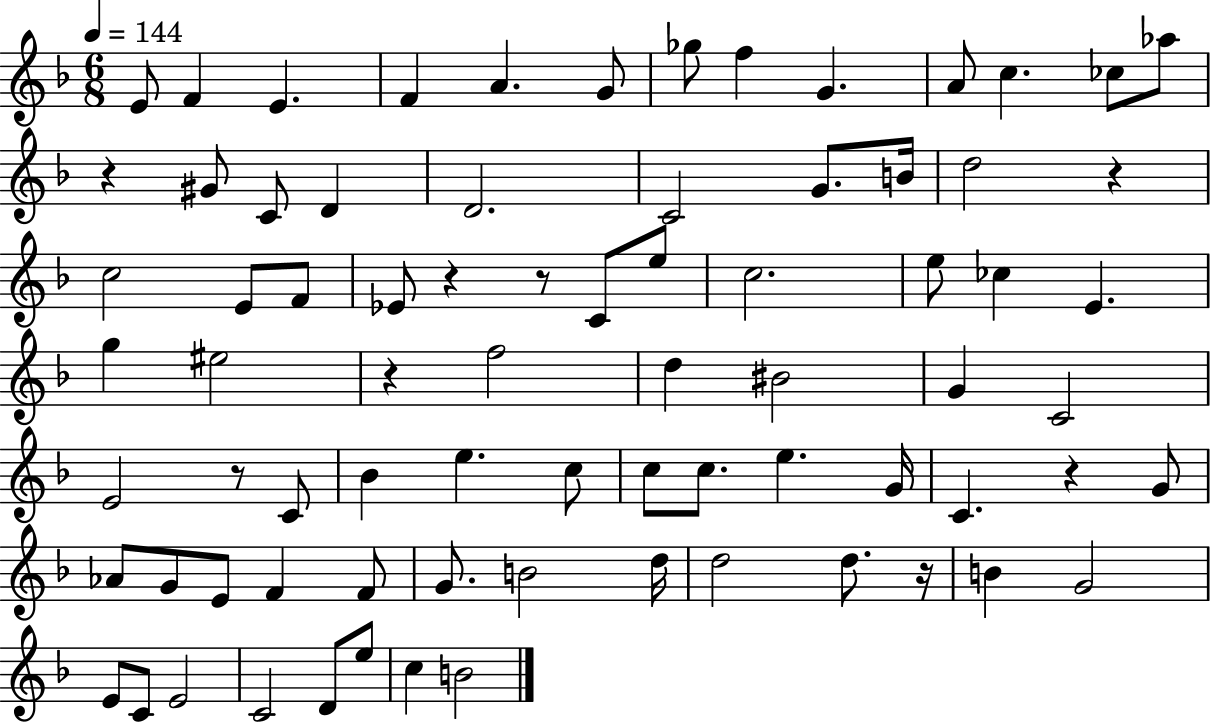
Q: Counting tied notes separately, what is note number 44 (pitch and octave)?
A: C5